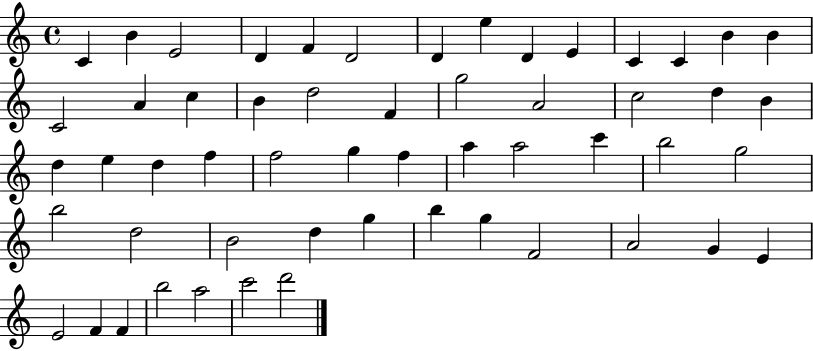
{
  \clef treble
  \time 4/4
  \defaultTimeSignature
  \key c \major
  c'4 b'4 e'2 | d'4 f'4 d'2 | d'4 e''4 d'4 e'4 | c'4 c'4 b'4 b'4 | \break c'2 a'4 c''4 | b'4 d''2 f'4 | g''2 a'2 | c''2 d''4 b'4 | \break d''4 e''4 d''4 f''4 | f''2 g''4 f''4 | a''4 a''2 c'''4 | b''2 g''2 | \break b''2 d''2 | b'2 d''4 g''4 | b''4 g''4 f'2 | a'2 g'4 e'4 | \break e'2 f'4 f'4 | b''2 a''2 | c'''2 d'''2 | \bar "|."
}